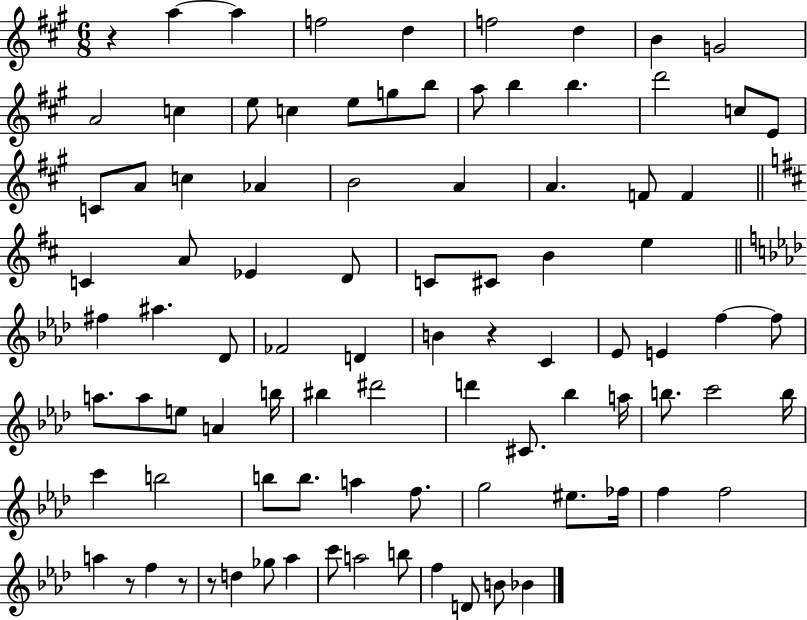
R/q A5/q A5/q F5/h D5/q F5/h D5/q B4/q G4/h A4/h C5/q E5/e C5/q E5/e G5/e B5/e A5/e B5/q B5/q. D6/h C5/e E4/e C4/e A4/e C5/q Ab4/q B4/h A4/q A4/q. F4/e F4/q C4/q A4/e Eb4/q D4/e C4/e C#4/e B4/q E5/q F#5/q A#5/q. Db4/e Fb4/h D4/q B4/q R/q C4/q Eb4/e E4/q F5/q F5/e A5/e. A5/e E5/e A4/q B5/s B#5/q D#6/h D6/q C#4/e. Bb5/q A5/s B5/e. C6/h B5/s C6/q B5/h B5/e B5/e. A5/q F5/e. G5/h E#5/e. Fb5/s F5/q F5/h A5/q R/e F5/q R/e R/e D5/q Gb5/e Ab5/q C6/e A5/h B5/e F5/q D4/e B4/e Bb4/q